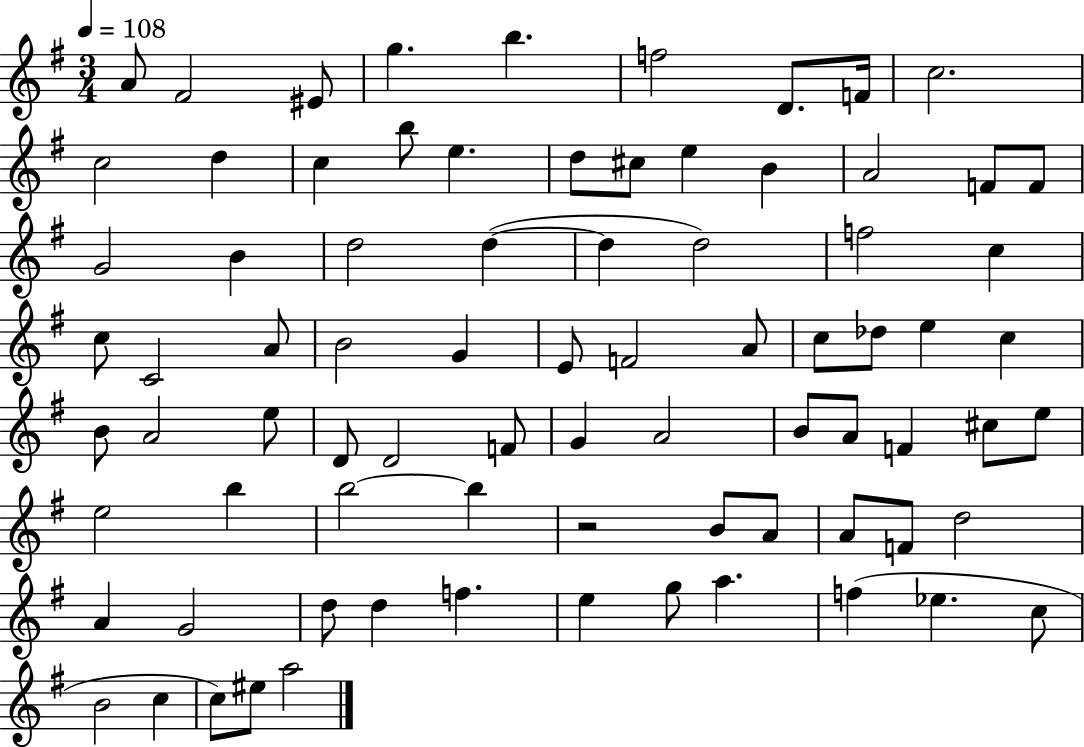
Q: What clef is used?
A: treble